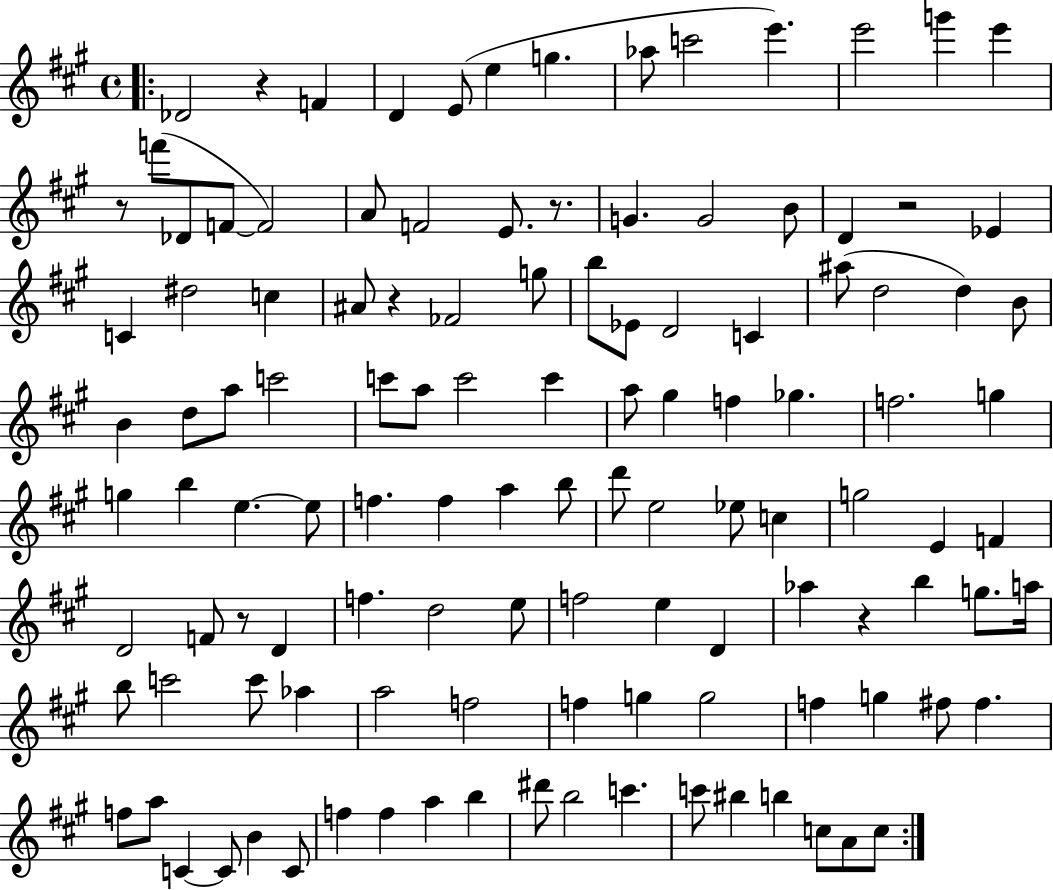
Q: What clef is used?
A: treble